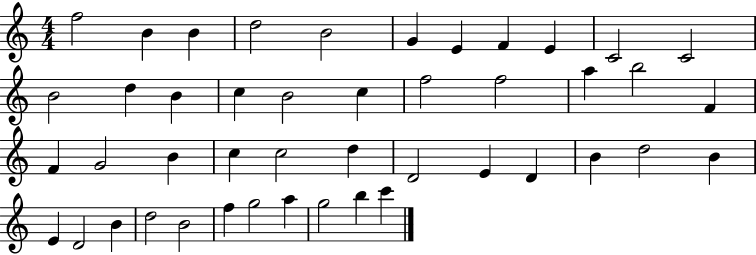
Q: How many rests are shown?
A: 0